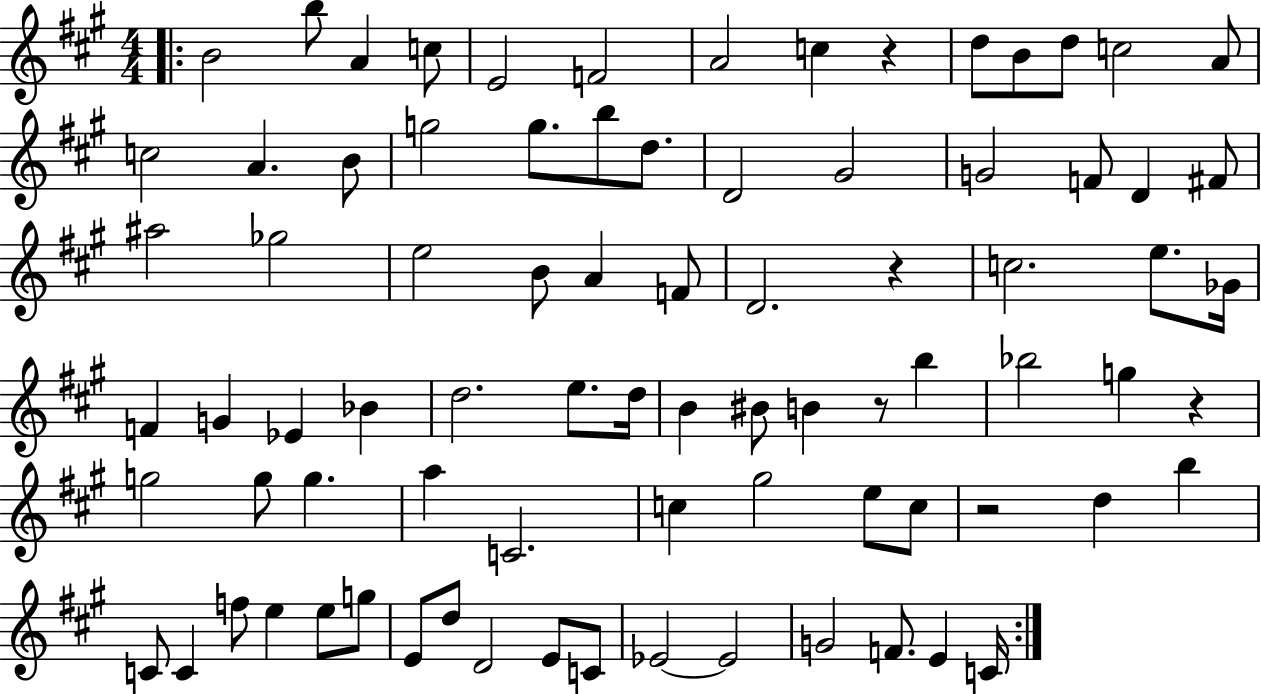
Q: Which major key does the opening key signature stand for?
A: A major